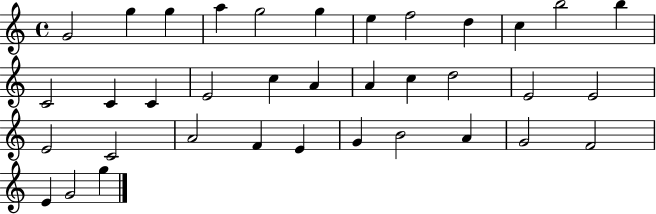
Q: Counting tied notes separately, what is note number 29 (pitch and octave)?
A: G4